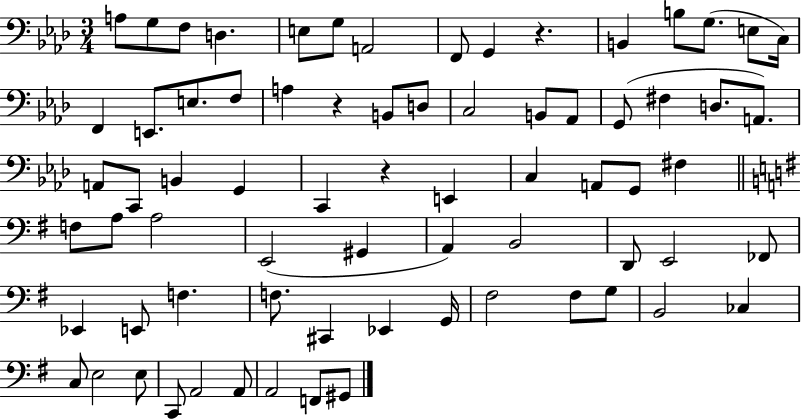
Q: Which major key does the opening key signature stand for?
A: Ab major